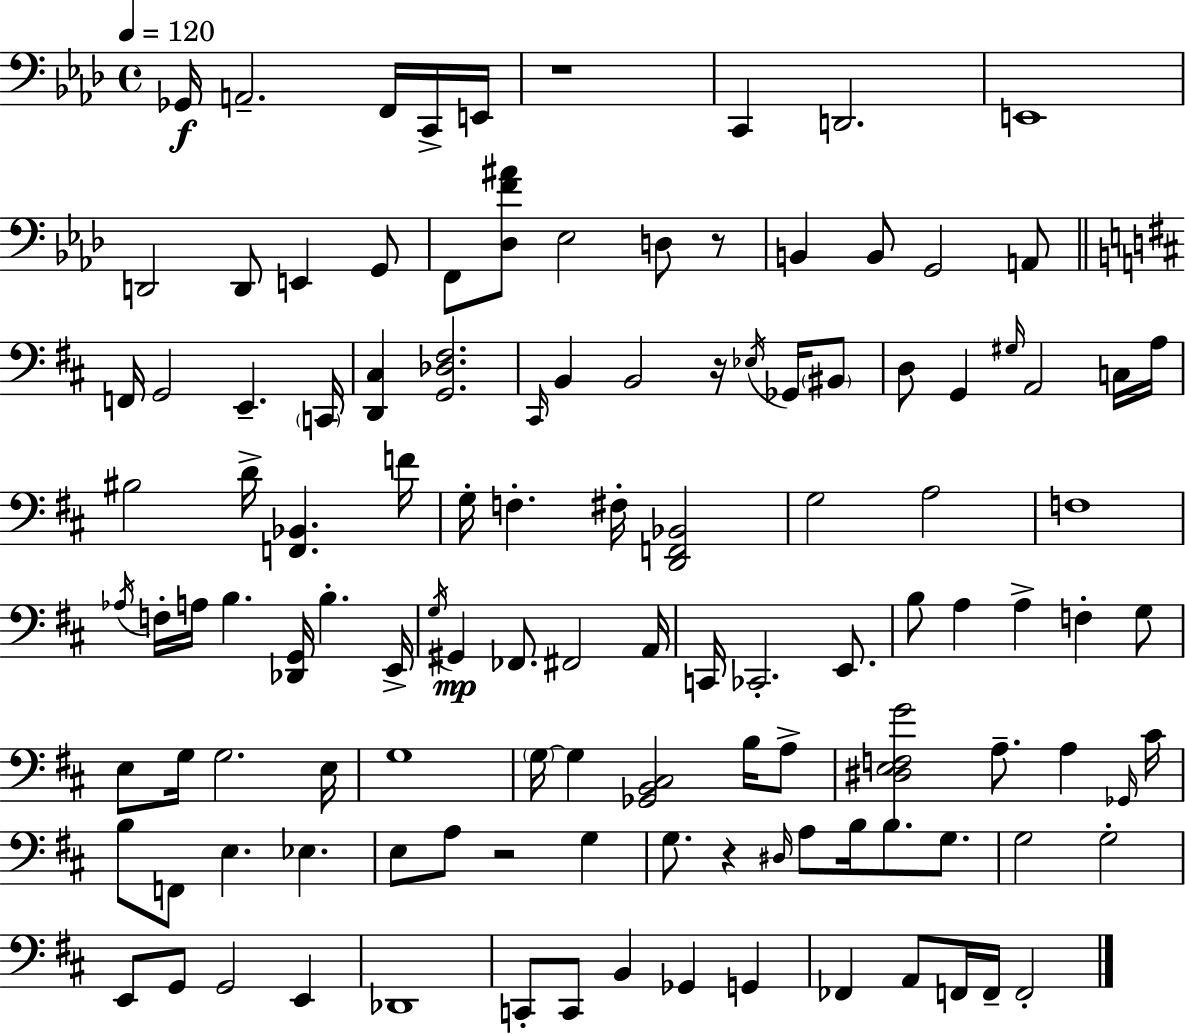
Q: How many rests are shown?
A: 5